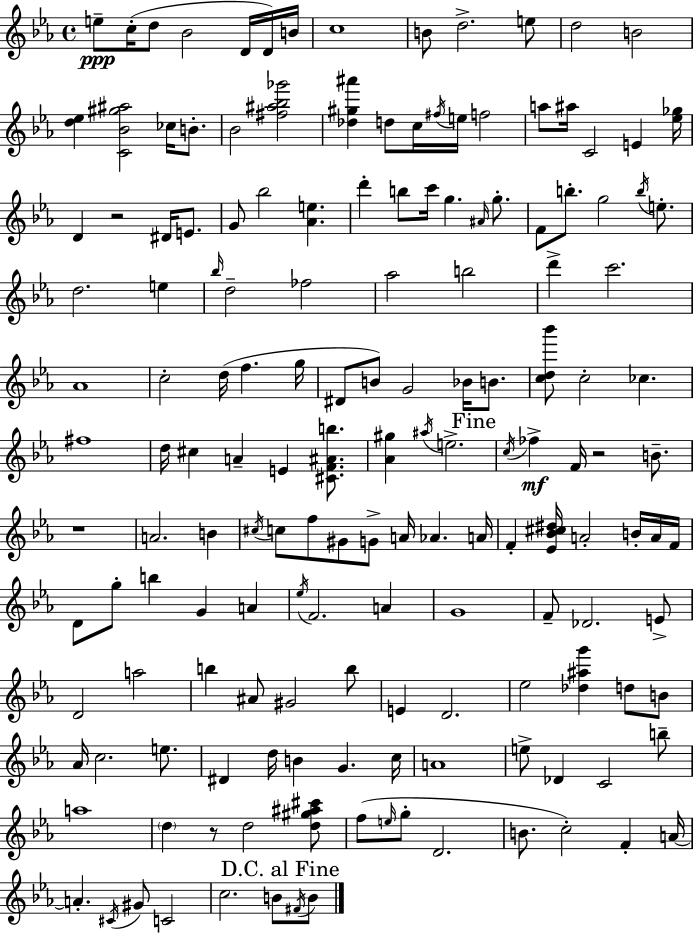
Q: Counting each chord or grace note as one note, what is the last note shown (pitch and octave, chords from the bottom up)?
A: B4